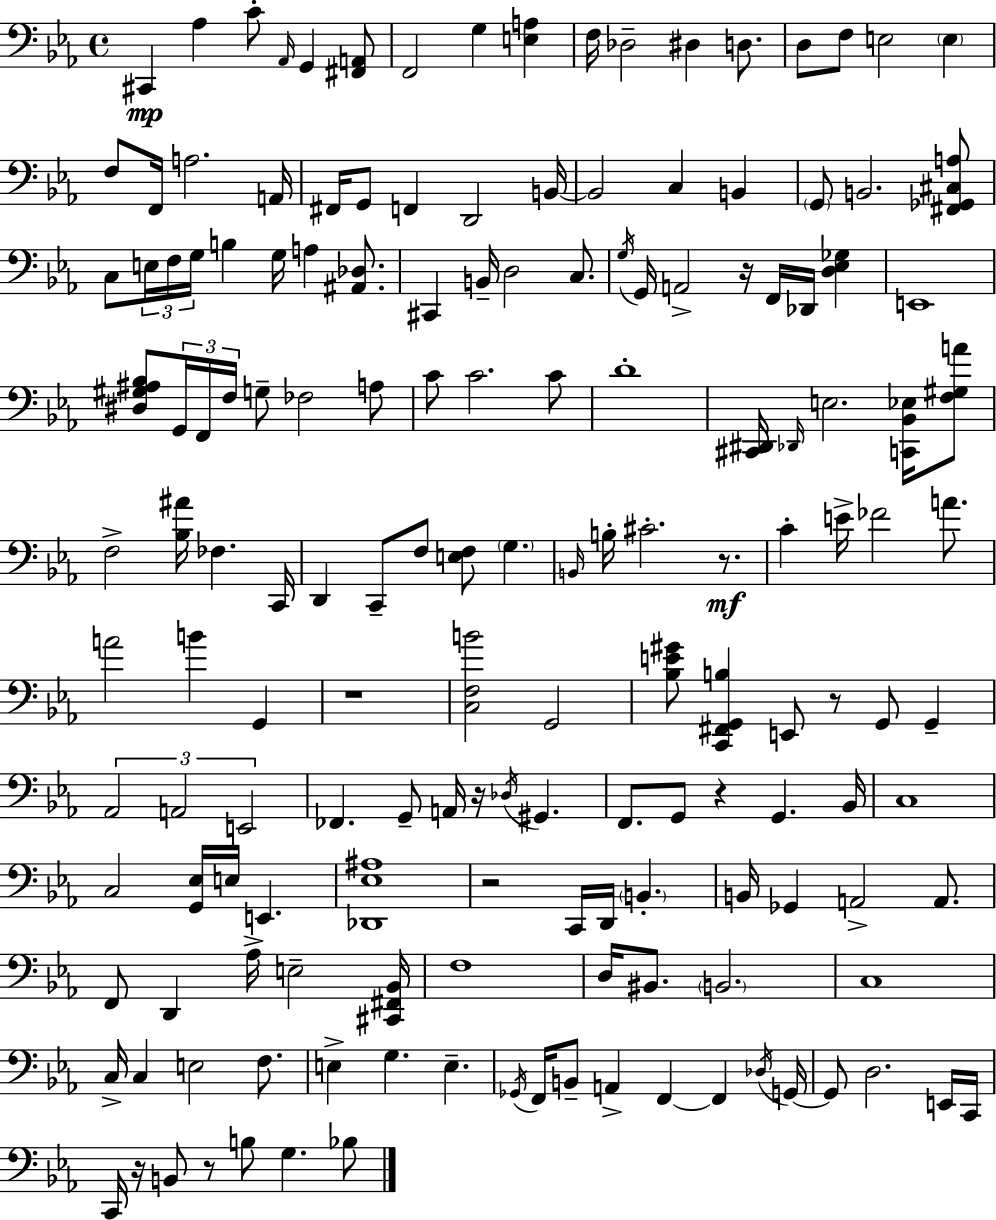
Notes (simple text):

C#2/q Ab3/q C4/e {Ab2/s} G2/q [F#2,A2]/e F2/h G3/q [E3,A3]/q F3/s Db3/h D#3/q D3/e. D3/e F3/e E3/h E3/q F3/e F2/s A3/h. A2/s F#2/s G2/e F2/q D2/h B2/s B2/h C3/q B2/q G2/e B2/h. [F#2,Gb2,C#3,A3]/e C3/e 3(E3/s F3/s G3/s) B3/q G3/s A3/q [A#2,Db3]/e. C#2/q B2/s D3/h C3/e. {G3/s} G2/s A2/h R/s F2/s Db2/s [D3,Eb3,Gb3]/q E2/w [D#3,G#3,A#3,Bb3]/e 3(G2/s F2/s F3/s) G3/e Fb3/h A3/e C4/e C4/h. C4/e D4/w [C#2,D#2]/s {Db2/s} E3/h. [C2,Bb2,Eb3]/s [F3,G#3,A4]/e F3/h [Bb3,A#4]/s Fb3/q. C2/s D2/q C2/e F3/e [E3,F3]/e G3/q. {B2/s} B3/s C#4/h. R/e. C4/q E4/s Fb4/h A4/e. A4/h B4/q G2/q R/w [C3,F3,B4]/h G2/h [Bb3,E4,G#4]/e [C2,F#2,G2,B3]/q E2/e R/e G2/e G2/q 3(Ab2/h A2/h E2/h) Fb2/q. G2/e A2/s R/s {Db3/s} G#2/q. F2/e. G2/e R/q G2/q. Bb2/s C3/w C3/h [G2,Eb3]/s E3/s E2/q. [Db2,Eb3,A#3]/w R/h C2/s D2/s B2/q. B2/s Gb2/q A2/h A2/e. F2/e D2/q Ab3/s E3/h [C#2,F#2,Bb2]/s F3/w D3/s B#2/e. B2/h. C3/w C3/s C3/q E3/h F3/e. E3/q G3/q. E3/q. {Gb2/s} F2/s B2/e A2/q F2/q F2/q {Db3/s} G2/s G2/e D3/h. E2/s C2/s C2/s R/s B2/e R/e B3/e G3/q. Bb3/e